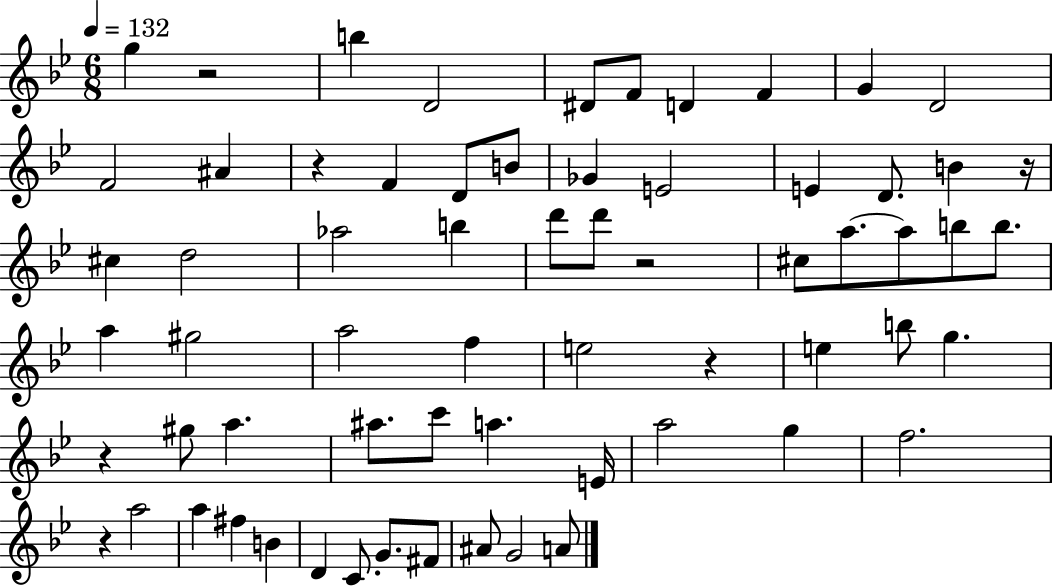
{
  \clef treble
  \numericTimeSignature
  \time 6/8
  \key bes \major
  \tempo 4 = 132
  g''4 r2 | b''4 d'2 | dis'8 f'8 d'4 f'4 | g'4 d'2 | \break f'2 ais'4 | r4 f'4 d'8 b'8 | ges'4 e'2 | e'4 d'8. b'4 r16 | \break cis''4 d''2 | aes''2 b''4 | d'''8 d'''8 r2 | cis''8 a''8.~ a''8 b''8 b''8. | \break a''4 gis''2 | a''2 f''4 | e''2 r4 | e''4 b''8 g''4. | \break r4 gis''8 a''4. | ais''8. c'''8 a''4. e'16 | a''2 g''4 | f''2. | \break r4 a''2 | a''4 fis''4 b'4 | d'4 c'8. g'8. fis'8 | ais'8 g'2 a'8 | \break \bar "|."
}